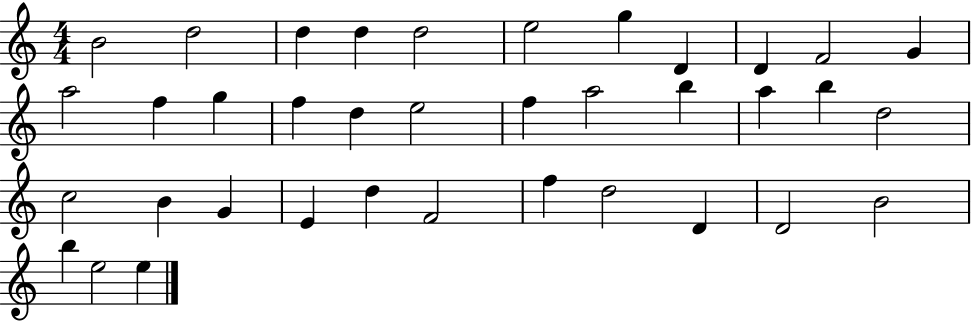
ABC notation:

X:1
T:
M:4/4
L:1/8
K:C
B4 d4 | d2 d2 d4 | e4 g2 D2 | D2 F4 G2 |
a4 f2 g2 | f2 d2 e4 | f2 a4 b2 | a2 b2 d4 |
c4 B2 G2 | E2 d2 F4 | f2 d4 D2 | D4 B4 |
b2 e4 e2 |]